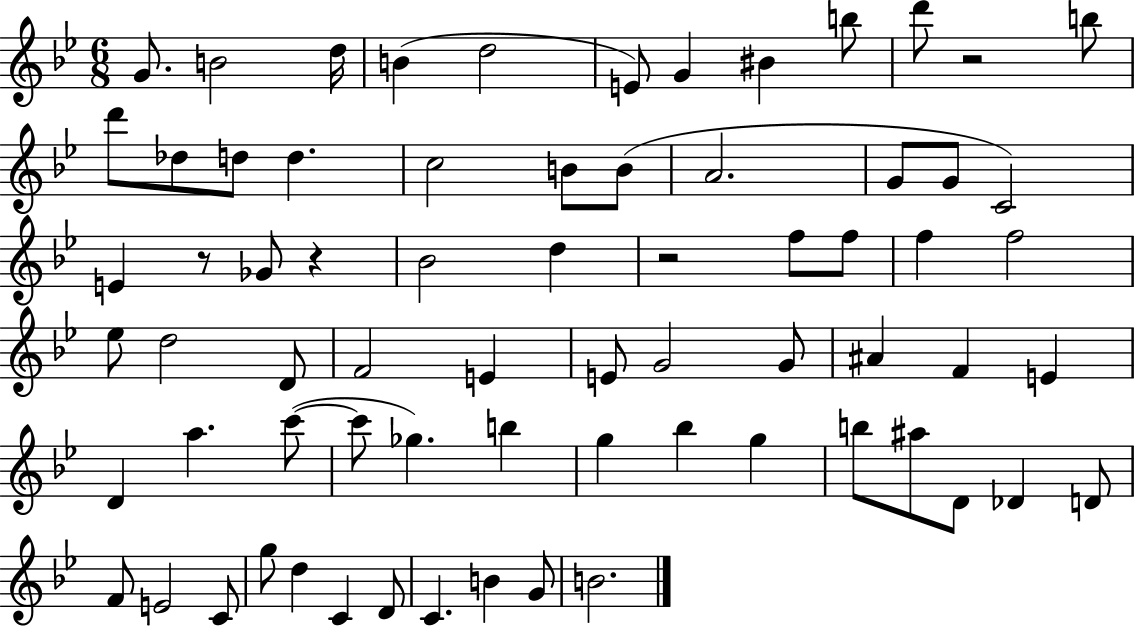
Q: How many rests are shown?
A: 4